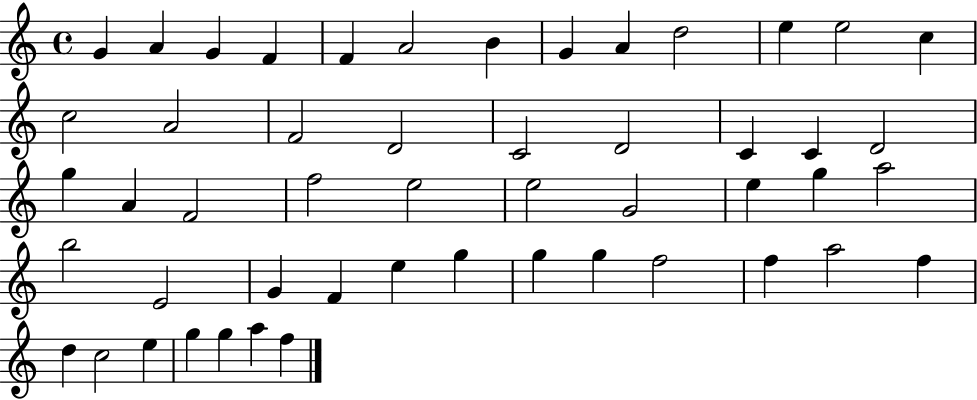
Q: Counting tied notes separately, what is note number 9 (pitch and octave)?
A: A4